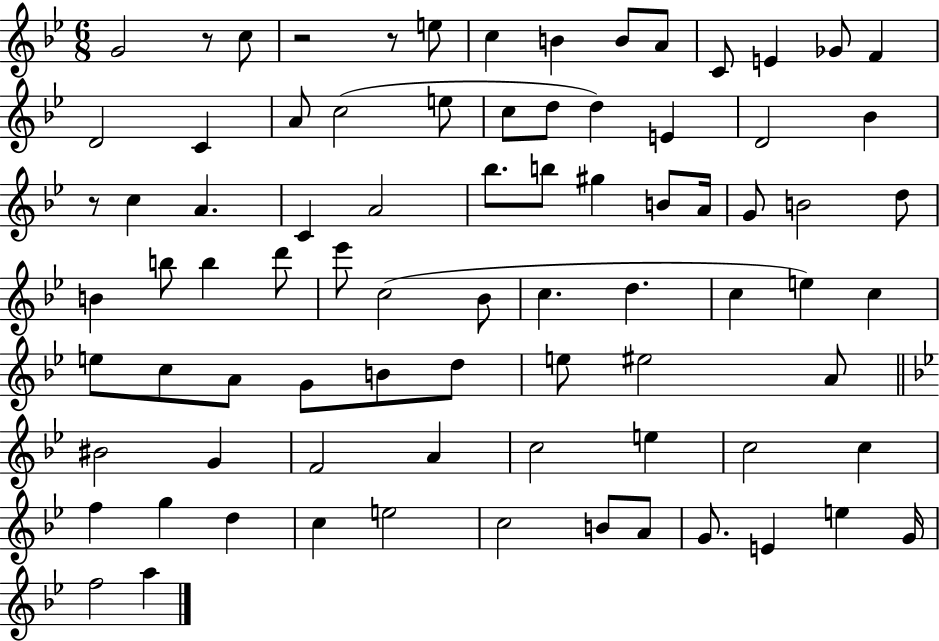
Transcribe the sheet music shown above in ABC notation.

X:1
T:
M:6/8
L:1/8
K:Bb
G4 z c | z4 z =e | c2 =B2 =B A | C =E2 _G F2 |
D4 C2 | A (c4 =e | c d d2) =E2 | D4 B2 |
z c2 A3 | C2 A4 | b3/2 =b ^g2 =B A/2 | G =B4 d |
=B2 =b =b2 d' | e' (c4 B | c3 d3 | c2 =e2) c2 |
=e c A G =B d | =e ^e4 A ||
K:Gm
^B4 G2 | F4 A2 | c4 =e2 | c4 c2 |
f2 g2 d2 | c2 =e4 | c4 =B A | G3/2 =E2 =e2 G/2 |
f4 a2 |]